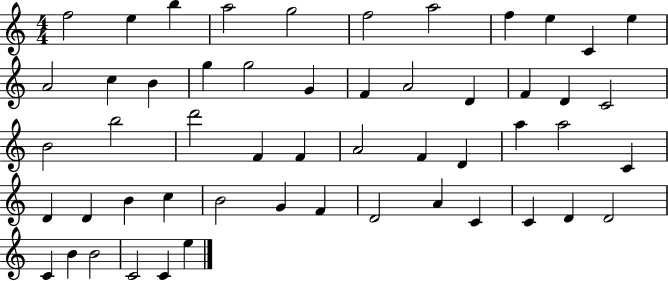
X:1
T:
M:4/4
L:1/8
K:C
f4 e2 b2 | a4 g4 | f4 a4 | f2 e2 C2 e2 |
A4 c2 B2 | g2 g4 G2 | F2 A4 D2 | F2 D2 C4 |
B4 b4 | d'4 F2 F2 | A4 F2 D2 | a2 a4 C2 |
D2 D2 B2 c2 | B4 G2 F2 | D4 A2 C2 | C2 D2 D4 |
C2 B2 B4 | C4 C2 e2 |]